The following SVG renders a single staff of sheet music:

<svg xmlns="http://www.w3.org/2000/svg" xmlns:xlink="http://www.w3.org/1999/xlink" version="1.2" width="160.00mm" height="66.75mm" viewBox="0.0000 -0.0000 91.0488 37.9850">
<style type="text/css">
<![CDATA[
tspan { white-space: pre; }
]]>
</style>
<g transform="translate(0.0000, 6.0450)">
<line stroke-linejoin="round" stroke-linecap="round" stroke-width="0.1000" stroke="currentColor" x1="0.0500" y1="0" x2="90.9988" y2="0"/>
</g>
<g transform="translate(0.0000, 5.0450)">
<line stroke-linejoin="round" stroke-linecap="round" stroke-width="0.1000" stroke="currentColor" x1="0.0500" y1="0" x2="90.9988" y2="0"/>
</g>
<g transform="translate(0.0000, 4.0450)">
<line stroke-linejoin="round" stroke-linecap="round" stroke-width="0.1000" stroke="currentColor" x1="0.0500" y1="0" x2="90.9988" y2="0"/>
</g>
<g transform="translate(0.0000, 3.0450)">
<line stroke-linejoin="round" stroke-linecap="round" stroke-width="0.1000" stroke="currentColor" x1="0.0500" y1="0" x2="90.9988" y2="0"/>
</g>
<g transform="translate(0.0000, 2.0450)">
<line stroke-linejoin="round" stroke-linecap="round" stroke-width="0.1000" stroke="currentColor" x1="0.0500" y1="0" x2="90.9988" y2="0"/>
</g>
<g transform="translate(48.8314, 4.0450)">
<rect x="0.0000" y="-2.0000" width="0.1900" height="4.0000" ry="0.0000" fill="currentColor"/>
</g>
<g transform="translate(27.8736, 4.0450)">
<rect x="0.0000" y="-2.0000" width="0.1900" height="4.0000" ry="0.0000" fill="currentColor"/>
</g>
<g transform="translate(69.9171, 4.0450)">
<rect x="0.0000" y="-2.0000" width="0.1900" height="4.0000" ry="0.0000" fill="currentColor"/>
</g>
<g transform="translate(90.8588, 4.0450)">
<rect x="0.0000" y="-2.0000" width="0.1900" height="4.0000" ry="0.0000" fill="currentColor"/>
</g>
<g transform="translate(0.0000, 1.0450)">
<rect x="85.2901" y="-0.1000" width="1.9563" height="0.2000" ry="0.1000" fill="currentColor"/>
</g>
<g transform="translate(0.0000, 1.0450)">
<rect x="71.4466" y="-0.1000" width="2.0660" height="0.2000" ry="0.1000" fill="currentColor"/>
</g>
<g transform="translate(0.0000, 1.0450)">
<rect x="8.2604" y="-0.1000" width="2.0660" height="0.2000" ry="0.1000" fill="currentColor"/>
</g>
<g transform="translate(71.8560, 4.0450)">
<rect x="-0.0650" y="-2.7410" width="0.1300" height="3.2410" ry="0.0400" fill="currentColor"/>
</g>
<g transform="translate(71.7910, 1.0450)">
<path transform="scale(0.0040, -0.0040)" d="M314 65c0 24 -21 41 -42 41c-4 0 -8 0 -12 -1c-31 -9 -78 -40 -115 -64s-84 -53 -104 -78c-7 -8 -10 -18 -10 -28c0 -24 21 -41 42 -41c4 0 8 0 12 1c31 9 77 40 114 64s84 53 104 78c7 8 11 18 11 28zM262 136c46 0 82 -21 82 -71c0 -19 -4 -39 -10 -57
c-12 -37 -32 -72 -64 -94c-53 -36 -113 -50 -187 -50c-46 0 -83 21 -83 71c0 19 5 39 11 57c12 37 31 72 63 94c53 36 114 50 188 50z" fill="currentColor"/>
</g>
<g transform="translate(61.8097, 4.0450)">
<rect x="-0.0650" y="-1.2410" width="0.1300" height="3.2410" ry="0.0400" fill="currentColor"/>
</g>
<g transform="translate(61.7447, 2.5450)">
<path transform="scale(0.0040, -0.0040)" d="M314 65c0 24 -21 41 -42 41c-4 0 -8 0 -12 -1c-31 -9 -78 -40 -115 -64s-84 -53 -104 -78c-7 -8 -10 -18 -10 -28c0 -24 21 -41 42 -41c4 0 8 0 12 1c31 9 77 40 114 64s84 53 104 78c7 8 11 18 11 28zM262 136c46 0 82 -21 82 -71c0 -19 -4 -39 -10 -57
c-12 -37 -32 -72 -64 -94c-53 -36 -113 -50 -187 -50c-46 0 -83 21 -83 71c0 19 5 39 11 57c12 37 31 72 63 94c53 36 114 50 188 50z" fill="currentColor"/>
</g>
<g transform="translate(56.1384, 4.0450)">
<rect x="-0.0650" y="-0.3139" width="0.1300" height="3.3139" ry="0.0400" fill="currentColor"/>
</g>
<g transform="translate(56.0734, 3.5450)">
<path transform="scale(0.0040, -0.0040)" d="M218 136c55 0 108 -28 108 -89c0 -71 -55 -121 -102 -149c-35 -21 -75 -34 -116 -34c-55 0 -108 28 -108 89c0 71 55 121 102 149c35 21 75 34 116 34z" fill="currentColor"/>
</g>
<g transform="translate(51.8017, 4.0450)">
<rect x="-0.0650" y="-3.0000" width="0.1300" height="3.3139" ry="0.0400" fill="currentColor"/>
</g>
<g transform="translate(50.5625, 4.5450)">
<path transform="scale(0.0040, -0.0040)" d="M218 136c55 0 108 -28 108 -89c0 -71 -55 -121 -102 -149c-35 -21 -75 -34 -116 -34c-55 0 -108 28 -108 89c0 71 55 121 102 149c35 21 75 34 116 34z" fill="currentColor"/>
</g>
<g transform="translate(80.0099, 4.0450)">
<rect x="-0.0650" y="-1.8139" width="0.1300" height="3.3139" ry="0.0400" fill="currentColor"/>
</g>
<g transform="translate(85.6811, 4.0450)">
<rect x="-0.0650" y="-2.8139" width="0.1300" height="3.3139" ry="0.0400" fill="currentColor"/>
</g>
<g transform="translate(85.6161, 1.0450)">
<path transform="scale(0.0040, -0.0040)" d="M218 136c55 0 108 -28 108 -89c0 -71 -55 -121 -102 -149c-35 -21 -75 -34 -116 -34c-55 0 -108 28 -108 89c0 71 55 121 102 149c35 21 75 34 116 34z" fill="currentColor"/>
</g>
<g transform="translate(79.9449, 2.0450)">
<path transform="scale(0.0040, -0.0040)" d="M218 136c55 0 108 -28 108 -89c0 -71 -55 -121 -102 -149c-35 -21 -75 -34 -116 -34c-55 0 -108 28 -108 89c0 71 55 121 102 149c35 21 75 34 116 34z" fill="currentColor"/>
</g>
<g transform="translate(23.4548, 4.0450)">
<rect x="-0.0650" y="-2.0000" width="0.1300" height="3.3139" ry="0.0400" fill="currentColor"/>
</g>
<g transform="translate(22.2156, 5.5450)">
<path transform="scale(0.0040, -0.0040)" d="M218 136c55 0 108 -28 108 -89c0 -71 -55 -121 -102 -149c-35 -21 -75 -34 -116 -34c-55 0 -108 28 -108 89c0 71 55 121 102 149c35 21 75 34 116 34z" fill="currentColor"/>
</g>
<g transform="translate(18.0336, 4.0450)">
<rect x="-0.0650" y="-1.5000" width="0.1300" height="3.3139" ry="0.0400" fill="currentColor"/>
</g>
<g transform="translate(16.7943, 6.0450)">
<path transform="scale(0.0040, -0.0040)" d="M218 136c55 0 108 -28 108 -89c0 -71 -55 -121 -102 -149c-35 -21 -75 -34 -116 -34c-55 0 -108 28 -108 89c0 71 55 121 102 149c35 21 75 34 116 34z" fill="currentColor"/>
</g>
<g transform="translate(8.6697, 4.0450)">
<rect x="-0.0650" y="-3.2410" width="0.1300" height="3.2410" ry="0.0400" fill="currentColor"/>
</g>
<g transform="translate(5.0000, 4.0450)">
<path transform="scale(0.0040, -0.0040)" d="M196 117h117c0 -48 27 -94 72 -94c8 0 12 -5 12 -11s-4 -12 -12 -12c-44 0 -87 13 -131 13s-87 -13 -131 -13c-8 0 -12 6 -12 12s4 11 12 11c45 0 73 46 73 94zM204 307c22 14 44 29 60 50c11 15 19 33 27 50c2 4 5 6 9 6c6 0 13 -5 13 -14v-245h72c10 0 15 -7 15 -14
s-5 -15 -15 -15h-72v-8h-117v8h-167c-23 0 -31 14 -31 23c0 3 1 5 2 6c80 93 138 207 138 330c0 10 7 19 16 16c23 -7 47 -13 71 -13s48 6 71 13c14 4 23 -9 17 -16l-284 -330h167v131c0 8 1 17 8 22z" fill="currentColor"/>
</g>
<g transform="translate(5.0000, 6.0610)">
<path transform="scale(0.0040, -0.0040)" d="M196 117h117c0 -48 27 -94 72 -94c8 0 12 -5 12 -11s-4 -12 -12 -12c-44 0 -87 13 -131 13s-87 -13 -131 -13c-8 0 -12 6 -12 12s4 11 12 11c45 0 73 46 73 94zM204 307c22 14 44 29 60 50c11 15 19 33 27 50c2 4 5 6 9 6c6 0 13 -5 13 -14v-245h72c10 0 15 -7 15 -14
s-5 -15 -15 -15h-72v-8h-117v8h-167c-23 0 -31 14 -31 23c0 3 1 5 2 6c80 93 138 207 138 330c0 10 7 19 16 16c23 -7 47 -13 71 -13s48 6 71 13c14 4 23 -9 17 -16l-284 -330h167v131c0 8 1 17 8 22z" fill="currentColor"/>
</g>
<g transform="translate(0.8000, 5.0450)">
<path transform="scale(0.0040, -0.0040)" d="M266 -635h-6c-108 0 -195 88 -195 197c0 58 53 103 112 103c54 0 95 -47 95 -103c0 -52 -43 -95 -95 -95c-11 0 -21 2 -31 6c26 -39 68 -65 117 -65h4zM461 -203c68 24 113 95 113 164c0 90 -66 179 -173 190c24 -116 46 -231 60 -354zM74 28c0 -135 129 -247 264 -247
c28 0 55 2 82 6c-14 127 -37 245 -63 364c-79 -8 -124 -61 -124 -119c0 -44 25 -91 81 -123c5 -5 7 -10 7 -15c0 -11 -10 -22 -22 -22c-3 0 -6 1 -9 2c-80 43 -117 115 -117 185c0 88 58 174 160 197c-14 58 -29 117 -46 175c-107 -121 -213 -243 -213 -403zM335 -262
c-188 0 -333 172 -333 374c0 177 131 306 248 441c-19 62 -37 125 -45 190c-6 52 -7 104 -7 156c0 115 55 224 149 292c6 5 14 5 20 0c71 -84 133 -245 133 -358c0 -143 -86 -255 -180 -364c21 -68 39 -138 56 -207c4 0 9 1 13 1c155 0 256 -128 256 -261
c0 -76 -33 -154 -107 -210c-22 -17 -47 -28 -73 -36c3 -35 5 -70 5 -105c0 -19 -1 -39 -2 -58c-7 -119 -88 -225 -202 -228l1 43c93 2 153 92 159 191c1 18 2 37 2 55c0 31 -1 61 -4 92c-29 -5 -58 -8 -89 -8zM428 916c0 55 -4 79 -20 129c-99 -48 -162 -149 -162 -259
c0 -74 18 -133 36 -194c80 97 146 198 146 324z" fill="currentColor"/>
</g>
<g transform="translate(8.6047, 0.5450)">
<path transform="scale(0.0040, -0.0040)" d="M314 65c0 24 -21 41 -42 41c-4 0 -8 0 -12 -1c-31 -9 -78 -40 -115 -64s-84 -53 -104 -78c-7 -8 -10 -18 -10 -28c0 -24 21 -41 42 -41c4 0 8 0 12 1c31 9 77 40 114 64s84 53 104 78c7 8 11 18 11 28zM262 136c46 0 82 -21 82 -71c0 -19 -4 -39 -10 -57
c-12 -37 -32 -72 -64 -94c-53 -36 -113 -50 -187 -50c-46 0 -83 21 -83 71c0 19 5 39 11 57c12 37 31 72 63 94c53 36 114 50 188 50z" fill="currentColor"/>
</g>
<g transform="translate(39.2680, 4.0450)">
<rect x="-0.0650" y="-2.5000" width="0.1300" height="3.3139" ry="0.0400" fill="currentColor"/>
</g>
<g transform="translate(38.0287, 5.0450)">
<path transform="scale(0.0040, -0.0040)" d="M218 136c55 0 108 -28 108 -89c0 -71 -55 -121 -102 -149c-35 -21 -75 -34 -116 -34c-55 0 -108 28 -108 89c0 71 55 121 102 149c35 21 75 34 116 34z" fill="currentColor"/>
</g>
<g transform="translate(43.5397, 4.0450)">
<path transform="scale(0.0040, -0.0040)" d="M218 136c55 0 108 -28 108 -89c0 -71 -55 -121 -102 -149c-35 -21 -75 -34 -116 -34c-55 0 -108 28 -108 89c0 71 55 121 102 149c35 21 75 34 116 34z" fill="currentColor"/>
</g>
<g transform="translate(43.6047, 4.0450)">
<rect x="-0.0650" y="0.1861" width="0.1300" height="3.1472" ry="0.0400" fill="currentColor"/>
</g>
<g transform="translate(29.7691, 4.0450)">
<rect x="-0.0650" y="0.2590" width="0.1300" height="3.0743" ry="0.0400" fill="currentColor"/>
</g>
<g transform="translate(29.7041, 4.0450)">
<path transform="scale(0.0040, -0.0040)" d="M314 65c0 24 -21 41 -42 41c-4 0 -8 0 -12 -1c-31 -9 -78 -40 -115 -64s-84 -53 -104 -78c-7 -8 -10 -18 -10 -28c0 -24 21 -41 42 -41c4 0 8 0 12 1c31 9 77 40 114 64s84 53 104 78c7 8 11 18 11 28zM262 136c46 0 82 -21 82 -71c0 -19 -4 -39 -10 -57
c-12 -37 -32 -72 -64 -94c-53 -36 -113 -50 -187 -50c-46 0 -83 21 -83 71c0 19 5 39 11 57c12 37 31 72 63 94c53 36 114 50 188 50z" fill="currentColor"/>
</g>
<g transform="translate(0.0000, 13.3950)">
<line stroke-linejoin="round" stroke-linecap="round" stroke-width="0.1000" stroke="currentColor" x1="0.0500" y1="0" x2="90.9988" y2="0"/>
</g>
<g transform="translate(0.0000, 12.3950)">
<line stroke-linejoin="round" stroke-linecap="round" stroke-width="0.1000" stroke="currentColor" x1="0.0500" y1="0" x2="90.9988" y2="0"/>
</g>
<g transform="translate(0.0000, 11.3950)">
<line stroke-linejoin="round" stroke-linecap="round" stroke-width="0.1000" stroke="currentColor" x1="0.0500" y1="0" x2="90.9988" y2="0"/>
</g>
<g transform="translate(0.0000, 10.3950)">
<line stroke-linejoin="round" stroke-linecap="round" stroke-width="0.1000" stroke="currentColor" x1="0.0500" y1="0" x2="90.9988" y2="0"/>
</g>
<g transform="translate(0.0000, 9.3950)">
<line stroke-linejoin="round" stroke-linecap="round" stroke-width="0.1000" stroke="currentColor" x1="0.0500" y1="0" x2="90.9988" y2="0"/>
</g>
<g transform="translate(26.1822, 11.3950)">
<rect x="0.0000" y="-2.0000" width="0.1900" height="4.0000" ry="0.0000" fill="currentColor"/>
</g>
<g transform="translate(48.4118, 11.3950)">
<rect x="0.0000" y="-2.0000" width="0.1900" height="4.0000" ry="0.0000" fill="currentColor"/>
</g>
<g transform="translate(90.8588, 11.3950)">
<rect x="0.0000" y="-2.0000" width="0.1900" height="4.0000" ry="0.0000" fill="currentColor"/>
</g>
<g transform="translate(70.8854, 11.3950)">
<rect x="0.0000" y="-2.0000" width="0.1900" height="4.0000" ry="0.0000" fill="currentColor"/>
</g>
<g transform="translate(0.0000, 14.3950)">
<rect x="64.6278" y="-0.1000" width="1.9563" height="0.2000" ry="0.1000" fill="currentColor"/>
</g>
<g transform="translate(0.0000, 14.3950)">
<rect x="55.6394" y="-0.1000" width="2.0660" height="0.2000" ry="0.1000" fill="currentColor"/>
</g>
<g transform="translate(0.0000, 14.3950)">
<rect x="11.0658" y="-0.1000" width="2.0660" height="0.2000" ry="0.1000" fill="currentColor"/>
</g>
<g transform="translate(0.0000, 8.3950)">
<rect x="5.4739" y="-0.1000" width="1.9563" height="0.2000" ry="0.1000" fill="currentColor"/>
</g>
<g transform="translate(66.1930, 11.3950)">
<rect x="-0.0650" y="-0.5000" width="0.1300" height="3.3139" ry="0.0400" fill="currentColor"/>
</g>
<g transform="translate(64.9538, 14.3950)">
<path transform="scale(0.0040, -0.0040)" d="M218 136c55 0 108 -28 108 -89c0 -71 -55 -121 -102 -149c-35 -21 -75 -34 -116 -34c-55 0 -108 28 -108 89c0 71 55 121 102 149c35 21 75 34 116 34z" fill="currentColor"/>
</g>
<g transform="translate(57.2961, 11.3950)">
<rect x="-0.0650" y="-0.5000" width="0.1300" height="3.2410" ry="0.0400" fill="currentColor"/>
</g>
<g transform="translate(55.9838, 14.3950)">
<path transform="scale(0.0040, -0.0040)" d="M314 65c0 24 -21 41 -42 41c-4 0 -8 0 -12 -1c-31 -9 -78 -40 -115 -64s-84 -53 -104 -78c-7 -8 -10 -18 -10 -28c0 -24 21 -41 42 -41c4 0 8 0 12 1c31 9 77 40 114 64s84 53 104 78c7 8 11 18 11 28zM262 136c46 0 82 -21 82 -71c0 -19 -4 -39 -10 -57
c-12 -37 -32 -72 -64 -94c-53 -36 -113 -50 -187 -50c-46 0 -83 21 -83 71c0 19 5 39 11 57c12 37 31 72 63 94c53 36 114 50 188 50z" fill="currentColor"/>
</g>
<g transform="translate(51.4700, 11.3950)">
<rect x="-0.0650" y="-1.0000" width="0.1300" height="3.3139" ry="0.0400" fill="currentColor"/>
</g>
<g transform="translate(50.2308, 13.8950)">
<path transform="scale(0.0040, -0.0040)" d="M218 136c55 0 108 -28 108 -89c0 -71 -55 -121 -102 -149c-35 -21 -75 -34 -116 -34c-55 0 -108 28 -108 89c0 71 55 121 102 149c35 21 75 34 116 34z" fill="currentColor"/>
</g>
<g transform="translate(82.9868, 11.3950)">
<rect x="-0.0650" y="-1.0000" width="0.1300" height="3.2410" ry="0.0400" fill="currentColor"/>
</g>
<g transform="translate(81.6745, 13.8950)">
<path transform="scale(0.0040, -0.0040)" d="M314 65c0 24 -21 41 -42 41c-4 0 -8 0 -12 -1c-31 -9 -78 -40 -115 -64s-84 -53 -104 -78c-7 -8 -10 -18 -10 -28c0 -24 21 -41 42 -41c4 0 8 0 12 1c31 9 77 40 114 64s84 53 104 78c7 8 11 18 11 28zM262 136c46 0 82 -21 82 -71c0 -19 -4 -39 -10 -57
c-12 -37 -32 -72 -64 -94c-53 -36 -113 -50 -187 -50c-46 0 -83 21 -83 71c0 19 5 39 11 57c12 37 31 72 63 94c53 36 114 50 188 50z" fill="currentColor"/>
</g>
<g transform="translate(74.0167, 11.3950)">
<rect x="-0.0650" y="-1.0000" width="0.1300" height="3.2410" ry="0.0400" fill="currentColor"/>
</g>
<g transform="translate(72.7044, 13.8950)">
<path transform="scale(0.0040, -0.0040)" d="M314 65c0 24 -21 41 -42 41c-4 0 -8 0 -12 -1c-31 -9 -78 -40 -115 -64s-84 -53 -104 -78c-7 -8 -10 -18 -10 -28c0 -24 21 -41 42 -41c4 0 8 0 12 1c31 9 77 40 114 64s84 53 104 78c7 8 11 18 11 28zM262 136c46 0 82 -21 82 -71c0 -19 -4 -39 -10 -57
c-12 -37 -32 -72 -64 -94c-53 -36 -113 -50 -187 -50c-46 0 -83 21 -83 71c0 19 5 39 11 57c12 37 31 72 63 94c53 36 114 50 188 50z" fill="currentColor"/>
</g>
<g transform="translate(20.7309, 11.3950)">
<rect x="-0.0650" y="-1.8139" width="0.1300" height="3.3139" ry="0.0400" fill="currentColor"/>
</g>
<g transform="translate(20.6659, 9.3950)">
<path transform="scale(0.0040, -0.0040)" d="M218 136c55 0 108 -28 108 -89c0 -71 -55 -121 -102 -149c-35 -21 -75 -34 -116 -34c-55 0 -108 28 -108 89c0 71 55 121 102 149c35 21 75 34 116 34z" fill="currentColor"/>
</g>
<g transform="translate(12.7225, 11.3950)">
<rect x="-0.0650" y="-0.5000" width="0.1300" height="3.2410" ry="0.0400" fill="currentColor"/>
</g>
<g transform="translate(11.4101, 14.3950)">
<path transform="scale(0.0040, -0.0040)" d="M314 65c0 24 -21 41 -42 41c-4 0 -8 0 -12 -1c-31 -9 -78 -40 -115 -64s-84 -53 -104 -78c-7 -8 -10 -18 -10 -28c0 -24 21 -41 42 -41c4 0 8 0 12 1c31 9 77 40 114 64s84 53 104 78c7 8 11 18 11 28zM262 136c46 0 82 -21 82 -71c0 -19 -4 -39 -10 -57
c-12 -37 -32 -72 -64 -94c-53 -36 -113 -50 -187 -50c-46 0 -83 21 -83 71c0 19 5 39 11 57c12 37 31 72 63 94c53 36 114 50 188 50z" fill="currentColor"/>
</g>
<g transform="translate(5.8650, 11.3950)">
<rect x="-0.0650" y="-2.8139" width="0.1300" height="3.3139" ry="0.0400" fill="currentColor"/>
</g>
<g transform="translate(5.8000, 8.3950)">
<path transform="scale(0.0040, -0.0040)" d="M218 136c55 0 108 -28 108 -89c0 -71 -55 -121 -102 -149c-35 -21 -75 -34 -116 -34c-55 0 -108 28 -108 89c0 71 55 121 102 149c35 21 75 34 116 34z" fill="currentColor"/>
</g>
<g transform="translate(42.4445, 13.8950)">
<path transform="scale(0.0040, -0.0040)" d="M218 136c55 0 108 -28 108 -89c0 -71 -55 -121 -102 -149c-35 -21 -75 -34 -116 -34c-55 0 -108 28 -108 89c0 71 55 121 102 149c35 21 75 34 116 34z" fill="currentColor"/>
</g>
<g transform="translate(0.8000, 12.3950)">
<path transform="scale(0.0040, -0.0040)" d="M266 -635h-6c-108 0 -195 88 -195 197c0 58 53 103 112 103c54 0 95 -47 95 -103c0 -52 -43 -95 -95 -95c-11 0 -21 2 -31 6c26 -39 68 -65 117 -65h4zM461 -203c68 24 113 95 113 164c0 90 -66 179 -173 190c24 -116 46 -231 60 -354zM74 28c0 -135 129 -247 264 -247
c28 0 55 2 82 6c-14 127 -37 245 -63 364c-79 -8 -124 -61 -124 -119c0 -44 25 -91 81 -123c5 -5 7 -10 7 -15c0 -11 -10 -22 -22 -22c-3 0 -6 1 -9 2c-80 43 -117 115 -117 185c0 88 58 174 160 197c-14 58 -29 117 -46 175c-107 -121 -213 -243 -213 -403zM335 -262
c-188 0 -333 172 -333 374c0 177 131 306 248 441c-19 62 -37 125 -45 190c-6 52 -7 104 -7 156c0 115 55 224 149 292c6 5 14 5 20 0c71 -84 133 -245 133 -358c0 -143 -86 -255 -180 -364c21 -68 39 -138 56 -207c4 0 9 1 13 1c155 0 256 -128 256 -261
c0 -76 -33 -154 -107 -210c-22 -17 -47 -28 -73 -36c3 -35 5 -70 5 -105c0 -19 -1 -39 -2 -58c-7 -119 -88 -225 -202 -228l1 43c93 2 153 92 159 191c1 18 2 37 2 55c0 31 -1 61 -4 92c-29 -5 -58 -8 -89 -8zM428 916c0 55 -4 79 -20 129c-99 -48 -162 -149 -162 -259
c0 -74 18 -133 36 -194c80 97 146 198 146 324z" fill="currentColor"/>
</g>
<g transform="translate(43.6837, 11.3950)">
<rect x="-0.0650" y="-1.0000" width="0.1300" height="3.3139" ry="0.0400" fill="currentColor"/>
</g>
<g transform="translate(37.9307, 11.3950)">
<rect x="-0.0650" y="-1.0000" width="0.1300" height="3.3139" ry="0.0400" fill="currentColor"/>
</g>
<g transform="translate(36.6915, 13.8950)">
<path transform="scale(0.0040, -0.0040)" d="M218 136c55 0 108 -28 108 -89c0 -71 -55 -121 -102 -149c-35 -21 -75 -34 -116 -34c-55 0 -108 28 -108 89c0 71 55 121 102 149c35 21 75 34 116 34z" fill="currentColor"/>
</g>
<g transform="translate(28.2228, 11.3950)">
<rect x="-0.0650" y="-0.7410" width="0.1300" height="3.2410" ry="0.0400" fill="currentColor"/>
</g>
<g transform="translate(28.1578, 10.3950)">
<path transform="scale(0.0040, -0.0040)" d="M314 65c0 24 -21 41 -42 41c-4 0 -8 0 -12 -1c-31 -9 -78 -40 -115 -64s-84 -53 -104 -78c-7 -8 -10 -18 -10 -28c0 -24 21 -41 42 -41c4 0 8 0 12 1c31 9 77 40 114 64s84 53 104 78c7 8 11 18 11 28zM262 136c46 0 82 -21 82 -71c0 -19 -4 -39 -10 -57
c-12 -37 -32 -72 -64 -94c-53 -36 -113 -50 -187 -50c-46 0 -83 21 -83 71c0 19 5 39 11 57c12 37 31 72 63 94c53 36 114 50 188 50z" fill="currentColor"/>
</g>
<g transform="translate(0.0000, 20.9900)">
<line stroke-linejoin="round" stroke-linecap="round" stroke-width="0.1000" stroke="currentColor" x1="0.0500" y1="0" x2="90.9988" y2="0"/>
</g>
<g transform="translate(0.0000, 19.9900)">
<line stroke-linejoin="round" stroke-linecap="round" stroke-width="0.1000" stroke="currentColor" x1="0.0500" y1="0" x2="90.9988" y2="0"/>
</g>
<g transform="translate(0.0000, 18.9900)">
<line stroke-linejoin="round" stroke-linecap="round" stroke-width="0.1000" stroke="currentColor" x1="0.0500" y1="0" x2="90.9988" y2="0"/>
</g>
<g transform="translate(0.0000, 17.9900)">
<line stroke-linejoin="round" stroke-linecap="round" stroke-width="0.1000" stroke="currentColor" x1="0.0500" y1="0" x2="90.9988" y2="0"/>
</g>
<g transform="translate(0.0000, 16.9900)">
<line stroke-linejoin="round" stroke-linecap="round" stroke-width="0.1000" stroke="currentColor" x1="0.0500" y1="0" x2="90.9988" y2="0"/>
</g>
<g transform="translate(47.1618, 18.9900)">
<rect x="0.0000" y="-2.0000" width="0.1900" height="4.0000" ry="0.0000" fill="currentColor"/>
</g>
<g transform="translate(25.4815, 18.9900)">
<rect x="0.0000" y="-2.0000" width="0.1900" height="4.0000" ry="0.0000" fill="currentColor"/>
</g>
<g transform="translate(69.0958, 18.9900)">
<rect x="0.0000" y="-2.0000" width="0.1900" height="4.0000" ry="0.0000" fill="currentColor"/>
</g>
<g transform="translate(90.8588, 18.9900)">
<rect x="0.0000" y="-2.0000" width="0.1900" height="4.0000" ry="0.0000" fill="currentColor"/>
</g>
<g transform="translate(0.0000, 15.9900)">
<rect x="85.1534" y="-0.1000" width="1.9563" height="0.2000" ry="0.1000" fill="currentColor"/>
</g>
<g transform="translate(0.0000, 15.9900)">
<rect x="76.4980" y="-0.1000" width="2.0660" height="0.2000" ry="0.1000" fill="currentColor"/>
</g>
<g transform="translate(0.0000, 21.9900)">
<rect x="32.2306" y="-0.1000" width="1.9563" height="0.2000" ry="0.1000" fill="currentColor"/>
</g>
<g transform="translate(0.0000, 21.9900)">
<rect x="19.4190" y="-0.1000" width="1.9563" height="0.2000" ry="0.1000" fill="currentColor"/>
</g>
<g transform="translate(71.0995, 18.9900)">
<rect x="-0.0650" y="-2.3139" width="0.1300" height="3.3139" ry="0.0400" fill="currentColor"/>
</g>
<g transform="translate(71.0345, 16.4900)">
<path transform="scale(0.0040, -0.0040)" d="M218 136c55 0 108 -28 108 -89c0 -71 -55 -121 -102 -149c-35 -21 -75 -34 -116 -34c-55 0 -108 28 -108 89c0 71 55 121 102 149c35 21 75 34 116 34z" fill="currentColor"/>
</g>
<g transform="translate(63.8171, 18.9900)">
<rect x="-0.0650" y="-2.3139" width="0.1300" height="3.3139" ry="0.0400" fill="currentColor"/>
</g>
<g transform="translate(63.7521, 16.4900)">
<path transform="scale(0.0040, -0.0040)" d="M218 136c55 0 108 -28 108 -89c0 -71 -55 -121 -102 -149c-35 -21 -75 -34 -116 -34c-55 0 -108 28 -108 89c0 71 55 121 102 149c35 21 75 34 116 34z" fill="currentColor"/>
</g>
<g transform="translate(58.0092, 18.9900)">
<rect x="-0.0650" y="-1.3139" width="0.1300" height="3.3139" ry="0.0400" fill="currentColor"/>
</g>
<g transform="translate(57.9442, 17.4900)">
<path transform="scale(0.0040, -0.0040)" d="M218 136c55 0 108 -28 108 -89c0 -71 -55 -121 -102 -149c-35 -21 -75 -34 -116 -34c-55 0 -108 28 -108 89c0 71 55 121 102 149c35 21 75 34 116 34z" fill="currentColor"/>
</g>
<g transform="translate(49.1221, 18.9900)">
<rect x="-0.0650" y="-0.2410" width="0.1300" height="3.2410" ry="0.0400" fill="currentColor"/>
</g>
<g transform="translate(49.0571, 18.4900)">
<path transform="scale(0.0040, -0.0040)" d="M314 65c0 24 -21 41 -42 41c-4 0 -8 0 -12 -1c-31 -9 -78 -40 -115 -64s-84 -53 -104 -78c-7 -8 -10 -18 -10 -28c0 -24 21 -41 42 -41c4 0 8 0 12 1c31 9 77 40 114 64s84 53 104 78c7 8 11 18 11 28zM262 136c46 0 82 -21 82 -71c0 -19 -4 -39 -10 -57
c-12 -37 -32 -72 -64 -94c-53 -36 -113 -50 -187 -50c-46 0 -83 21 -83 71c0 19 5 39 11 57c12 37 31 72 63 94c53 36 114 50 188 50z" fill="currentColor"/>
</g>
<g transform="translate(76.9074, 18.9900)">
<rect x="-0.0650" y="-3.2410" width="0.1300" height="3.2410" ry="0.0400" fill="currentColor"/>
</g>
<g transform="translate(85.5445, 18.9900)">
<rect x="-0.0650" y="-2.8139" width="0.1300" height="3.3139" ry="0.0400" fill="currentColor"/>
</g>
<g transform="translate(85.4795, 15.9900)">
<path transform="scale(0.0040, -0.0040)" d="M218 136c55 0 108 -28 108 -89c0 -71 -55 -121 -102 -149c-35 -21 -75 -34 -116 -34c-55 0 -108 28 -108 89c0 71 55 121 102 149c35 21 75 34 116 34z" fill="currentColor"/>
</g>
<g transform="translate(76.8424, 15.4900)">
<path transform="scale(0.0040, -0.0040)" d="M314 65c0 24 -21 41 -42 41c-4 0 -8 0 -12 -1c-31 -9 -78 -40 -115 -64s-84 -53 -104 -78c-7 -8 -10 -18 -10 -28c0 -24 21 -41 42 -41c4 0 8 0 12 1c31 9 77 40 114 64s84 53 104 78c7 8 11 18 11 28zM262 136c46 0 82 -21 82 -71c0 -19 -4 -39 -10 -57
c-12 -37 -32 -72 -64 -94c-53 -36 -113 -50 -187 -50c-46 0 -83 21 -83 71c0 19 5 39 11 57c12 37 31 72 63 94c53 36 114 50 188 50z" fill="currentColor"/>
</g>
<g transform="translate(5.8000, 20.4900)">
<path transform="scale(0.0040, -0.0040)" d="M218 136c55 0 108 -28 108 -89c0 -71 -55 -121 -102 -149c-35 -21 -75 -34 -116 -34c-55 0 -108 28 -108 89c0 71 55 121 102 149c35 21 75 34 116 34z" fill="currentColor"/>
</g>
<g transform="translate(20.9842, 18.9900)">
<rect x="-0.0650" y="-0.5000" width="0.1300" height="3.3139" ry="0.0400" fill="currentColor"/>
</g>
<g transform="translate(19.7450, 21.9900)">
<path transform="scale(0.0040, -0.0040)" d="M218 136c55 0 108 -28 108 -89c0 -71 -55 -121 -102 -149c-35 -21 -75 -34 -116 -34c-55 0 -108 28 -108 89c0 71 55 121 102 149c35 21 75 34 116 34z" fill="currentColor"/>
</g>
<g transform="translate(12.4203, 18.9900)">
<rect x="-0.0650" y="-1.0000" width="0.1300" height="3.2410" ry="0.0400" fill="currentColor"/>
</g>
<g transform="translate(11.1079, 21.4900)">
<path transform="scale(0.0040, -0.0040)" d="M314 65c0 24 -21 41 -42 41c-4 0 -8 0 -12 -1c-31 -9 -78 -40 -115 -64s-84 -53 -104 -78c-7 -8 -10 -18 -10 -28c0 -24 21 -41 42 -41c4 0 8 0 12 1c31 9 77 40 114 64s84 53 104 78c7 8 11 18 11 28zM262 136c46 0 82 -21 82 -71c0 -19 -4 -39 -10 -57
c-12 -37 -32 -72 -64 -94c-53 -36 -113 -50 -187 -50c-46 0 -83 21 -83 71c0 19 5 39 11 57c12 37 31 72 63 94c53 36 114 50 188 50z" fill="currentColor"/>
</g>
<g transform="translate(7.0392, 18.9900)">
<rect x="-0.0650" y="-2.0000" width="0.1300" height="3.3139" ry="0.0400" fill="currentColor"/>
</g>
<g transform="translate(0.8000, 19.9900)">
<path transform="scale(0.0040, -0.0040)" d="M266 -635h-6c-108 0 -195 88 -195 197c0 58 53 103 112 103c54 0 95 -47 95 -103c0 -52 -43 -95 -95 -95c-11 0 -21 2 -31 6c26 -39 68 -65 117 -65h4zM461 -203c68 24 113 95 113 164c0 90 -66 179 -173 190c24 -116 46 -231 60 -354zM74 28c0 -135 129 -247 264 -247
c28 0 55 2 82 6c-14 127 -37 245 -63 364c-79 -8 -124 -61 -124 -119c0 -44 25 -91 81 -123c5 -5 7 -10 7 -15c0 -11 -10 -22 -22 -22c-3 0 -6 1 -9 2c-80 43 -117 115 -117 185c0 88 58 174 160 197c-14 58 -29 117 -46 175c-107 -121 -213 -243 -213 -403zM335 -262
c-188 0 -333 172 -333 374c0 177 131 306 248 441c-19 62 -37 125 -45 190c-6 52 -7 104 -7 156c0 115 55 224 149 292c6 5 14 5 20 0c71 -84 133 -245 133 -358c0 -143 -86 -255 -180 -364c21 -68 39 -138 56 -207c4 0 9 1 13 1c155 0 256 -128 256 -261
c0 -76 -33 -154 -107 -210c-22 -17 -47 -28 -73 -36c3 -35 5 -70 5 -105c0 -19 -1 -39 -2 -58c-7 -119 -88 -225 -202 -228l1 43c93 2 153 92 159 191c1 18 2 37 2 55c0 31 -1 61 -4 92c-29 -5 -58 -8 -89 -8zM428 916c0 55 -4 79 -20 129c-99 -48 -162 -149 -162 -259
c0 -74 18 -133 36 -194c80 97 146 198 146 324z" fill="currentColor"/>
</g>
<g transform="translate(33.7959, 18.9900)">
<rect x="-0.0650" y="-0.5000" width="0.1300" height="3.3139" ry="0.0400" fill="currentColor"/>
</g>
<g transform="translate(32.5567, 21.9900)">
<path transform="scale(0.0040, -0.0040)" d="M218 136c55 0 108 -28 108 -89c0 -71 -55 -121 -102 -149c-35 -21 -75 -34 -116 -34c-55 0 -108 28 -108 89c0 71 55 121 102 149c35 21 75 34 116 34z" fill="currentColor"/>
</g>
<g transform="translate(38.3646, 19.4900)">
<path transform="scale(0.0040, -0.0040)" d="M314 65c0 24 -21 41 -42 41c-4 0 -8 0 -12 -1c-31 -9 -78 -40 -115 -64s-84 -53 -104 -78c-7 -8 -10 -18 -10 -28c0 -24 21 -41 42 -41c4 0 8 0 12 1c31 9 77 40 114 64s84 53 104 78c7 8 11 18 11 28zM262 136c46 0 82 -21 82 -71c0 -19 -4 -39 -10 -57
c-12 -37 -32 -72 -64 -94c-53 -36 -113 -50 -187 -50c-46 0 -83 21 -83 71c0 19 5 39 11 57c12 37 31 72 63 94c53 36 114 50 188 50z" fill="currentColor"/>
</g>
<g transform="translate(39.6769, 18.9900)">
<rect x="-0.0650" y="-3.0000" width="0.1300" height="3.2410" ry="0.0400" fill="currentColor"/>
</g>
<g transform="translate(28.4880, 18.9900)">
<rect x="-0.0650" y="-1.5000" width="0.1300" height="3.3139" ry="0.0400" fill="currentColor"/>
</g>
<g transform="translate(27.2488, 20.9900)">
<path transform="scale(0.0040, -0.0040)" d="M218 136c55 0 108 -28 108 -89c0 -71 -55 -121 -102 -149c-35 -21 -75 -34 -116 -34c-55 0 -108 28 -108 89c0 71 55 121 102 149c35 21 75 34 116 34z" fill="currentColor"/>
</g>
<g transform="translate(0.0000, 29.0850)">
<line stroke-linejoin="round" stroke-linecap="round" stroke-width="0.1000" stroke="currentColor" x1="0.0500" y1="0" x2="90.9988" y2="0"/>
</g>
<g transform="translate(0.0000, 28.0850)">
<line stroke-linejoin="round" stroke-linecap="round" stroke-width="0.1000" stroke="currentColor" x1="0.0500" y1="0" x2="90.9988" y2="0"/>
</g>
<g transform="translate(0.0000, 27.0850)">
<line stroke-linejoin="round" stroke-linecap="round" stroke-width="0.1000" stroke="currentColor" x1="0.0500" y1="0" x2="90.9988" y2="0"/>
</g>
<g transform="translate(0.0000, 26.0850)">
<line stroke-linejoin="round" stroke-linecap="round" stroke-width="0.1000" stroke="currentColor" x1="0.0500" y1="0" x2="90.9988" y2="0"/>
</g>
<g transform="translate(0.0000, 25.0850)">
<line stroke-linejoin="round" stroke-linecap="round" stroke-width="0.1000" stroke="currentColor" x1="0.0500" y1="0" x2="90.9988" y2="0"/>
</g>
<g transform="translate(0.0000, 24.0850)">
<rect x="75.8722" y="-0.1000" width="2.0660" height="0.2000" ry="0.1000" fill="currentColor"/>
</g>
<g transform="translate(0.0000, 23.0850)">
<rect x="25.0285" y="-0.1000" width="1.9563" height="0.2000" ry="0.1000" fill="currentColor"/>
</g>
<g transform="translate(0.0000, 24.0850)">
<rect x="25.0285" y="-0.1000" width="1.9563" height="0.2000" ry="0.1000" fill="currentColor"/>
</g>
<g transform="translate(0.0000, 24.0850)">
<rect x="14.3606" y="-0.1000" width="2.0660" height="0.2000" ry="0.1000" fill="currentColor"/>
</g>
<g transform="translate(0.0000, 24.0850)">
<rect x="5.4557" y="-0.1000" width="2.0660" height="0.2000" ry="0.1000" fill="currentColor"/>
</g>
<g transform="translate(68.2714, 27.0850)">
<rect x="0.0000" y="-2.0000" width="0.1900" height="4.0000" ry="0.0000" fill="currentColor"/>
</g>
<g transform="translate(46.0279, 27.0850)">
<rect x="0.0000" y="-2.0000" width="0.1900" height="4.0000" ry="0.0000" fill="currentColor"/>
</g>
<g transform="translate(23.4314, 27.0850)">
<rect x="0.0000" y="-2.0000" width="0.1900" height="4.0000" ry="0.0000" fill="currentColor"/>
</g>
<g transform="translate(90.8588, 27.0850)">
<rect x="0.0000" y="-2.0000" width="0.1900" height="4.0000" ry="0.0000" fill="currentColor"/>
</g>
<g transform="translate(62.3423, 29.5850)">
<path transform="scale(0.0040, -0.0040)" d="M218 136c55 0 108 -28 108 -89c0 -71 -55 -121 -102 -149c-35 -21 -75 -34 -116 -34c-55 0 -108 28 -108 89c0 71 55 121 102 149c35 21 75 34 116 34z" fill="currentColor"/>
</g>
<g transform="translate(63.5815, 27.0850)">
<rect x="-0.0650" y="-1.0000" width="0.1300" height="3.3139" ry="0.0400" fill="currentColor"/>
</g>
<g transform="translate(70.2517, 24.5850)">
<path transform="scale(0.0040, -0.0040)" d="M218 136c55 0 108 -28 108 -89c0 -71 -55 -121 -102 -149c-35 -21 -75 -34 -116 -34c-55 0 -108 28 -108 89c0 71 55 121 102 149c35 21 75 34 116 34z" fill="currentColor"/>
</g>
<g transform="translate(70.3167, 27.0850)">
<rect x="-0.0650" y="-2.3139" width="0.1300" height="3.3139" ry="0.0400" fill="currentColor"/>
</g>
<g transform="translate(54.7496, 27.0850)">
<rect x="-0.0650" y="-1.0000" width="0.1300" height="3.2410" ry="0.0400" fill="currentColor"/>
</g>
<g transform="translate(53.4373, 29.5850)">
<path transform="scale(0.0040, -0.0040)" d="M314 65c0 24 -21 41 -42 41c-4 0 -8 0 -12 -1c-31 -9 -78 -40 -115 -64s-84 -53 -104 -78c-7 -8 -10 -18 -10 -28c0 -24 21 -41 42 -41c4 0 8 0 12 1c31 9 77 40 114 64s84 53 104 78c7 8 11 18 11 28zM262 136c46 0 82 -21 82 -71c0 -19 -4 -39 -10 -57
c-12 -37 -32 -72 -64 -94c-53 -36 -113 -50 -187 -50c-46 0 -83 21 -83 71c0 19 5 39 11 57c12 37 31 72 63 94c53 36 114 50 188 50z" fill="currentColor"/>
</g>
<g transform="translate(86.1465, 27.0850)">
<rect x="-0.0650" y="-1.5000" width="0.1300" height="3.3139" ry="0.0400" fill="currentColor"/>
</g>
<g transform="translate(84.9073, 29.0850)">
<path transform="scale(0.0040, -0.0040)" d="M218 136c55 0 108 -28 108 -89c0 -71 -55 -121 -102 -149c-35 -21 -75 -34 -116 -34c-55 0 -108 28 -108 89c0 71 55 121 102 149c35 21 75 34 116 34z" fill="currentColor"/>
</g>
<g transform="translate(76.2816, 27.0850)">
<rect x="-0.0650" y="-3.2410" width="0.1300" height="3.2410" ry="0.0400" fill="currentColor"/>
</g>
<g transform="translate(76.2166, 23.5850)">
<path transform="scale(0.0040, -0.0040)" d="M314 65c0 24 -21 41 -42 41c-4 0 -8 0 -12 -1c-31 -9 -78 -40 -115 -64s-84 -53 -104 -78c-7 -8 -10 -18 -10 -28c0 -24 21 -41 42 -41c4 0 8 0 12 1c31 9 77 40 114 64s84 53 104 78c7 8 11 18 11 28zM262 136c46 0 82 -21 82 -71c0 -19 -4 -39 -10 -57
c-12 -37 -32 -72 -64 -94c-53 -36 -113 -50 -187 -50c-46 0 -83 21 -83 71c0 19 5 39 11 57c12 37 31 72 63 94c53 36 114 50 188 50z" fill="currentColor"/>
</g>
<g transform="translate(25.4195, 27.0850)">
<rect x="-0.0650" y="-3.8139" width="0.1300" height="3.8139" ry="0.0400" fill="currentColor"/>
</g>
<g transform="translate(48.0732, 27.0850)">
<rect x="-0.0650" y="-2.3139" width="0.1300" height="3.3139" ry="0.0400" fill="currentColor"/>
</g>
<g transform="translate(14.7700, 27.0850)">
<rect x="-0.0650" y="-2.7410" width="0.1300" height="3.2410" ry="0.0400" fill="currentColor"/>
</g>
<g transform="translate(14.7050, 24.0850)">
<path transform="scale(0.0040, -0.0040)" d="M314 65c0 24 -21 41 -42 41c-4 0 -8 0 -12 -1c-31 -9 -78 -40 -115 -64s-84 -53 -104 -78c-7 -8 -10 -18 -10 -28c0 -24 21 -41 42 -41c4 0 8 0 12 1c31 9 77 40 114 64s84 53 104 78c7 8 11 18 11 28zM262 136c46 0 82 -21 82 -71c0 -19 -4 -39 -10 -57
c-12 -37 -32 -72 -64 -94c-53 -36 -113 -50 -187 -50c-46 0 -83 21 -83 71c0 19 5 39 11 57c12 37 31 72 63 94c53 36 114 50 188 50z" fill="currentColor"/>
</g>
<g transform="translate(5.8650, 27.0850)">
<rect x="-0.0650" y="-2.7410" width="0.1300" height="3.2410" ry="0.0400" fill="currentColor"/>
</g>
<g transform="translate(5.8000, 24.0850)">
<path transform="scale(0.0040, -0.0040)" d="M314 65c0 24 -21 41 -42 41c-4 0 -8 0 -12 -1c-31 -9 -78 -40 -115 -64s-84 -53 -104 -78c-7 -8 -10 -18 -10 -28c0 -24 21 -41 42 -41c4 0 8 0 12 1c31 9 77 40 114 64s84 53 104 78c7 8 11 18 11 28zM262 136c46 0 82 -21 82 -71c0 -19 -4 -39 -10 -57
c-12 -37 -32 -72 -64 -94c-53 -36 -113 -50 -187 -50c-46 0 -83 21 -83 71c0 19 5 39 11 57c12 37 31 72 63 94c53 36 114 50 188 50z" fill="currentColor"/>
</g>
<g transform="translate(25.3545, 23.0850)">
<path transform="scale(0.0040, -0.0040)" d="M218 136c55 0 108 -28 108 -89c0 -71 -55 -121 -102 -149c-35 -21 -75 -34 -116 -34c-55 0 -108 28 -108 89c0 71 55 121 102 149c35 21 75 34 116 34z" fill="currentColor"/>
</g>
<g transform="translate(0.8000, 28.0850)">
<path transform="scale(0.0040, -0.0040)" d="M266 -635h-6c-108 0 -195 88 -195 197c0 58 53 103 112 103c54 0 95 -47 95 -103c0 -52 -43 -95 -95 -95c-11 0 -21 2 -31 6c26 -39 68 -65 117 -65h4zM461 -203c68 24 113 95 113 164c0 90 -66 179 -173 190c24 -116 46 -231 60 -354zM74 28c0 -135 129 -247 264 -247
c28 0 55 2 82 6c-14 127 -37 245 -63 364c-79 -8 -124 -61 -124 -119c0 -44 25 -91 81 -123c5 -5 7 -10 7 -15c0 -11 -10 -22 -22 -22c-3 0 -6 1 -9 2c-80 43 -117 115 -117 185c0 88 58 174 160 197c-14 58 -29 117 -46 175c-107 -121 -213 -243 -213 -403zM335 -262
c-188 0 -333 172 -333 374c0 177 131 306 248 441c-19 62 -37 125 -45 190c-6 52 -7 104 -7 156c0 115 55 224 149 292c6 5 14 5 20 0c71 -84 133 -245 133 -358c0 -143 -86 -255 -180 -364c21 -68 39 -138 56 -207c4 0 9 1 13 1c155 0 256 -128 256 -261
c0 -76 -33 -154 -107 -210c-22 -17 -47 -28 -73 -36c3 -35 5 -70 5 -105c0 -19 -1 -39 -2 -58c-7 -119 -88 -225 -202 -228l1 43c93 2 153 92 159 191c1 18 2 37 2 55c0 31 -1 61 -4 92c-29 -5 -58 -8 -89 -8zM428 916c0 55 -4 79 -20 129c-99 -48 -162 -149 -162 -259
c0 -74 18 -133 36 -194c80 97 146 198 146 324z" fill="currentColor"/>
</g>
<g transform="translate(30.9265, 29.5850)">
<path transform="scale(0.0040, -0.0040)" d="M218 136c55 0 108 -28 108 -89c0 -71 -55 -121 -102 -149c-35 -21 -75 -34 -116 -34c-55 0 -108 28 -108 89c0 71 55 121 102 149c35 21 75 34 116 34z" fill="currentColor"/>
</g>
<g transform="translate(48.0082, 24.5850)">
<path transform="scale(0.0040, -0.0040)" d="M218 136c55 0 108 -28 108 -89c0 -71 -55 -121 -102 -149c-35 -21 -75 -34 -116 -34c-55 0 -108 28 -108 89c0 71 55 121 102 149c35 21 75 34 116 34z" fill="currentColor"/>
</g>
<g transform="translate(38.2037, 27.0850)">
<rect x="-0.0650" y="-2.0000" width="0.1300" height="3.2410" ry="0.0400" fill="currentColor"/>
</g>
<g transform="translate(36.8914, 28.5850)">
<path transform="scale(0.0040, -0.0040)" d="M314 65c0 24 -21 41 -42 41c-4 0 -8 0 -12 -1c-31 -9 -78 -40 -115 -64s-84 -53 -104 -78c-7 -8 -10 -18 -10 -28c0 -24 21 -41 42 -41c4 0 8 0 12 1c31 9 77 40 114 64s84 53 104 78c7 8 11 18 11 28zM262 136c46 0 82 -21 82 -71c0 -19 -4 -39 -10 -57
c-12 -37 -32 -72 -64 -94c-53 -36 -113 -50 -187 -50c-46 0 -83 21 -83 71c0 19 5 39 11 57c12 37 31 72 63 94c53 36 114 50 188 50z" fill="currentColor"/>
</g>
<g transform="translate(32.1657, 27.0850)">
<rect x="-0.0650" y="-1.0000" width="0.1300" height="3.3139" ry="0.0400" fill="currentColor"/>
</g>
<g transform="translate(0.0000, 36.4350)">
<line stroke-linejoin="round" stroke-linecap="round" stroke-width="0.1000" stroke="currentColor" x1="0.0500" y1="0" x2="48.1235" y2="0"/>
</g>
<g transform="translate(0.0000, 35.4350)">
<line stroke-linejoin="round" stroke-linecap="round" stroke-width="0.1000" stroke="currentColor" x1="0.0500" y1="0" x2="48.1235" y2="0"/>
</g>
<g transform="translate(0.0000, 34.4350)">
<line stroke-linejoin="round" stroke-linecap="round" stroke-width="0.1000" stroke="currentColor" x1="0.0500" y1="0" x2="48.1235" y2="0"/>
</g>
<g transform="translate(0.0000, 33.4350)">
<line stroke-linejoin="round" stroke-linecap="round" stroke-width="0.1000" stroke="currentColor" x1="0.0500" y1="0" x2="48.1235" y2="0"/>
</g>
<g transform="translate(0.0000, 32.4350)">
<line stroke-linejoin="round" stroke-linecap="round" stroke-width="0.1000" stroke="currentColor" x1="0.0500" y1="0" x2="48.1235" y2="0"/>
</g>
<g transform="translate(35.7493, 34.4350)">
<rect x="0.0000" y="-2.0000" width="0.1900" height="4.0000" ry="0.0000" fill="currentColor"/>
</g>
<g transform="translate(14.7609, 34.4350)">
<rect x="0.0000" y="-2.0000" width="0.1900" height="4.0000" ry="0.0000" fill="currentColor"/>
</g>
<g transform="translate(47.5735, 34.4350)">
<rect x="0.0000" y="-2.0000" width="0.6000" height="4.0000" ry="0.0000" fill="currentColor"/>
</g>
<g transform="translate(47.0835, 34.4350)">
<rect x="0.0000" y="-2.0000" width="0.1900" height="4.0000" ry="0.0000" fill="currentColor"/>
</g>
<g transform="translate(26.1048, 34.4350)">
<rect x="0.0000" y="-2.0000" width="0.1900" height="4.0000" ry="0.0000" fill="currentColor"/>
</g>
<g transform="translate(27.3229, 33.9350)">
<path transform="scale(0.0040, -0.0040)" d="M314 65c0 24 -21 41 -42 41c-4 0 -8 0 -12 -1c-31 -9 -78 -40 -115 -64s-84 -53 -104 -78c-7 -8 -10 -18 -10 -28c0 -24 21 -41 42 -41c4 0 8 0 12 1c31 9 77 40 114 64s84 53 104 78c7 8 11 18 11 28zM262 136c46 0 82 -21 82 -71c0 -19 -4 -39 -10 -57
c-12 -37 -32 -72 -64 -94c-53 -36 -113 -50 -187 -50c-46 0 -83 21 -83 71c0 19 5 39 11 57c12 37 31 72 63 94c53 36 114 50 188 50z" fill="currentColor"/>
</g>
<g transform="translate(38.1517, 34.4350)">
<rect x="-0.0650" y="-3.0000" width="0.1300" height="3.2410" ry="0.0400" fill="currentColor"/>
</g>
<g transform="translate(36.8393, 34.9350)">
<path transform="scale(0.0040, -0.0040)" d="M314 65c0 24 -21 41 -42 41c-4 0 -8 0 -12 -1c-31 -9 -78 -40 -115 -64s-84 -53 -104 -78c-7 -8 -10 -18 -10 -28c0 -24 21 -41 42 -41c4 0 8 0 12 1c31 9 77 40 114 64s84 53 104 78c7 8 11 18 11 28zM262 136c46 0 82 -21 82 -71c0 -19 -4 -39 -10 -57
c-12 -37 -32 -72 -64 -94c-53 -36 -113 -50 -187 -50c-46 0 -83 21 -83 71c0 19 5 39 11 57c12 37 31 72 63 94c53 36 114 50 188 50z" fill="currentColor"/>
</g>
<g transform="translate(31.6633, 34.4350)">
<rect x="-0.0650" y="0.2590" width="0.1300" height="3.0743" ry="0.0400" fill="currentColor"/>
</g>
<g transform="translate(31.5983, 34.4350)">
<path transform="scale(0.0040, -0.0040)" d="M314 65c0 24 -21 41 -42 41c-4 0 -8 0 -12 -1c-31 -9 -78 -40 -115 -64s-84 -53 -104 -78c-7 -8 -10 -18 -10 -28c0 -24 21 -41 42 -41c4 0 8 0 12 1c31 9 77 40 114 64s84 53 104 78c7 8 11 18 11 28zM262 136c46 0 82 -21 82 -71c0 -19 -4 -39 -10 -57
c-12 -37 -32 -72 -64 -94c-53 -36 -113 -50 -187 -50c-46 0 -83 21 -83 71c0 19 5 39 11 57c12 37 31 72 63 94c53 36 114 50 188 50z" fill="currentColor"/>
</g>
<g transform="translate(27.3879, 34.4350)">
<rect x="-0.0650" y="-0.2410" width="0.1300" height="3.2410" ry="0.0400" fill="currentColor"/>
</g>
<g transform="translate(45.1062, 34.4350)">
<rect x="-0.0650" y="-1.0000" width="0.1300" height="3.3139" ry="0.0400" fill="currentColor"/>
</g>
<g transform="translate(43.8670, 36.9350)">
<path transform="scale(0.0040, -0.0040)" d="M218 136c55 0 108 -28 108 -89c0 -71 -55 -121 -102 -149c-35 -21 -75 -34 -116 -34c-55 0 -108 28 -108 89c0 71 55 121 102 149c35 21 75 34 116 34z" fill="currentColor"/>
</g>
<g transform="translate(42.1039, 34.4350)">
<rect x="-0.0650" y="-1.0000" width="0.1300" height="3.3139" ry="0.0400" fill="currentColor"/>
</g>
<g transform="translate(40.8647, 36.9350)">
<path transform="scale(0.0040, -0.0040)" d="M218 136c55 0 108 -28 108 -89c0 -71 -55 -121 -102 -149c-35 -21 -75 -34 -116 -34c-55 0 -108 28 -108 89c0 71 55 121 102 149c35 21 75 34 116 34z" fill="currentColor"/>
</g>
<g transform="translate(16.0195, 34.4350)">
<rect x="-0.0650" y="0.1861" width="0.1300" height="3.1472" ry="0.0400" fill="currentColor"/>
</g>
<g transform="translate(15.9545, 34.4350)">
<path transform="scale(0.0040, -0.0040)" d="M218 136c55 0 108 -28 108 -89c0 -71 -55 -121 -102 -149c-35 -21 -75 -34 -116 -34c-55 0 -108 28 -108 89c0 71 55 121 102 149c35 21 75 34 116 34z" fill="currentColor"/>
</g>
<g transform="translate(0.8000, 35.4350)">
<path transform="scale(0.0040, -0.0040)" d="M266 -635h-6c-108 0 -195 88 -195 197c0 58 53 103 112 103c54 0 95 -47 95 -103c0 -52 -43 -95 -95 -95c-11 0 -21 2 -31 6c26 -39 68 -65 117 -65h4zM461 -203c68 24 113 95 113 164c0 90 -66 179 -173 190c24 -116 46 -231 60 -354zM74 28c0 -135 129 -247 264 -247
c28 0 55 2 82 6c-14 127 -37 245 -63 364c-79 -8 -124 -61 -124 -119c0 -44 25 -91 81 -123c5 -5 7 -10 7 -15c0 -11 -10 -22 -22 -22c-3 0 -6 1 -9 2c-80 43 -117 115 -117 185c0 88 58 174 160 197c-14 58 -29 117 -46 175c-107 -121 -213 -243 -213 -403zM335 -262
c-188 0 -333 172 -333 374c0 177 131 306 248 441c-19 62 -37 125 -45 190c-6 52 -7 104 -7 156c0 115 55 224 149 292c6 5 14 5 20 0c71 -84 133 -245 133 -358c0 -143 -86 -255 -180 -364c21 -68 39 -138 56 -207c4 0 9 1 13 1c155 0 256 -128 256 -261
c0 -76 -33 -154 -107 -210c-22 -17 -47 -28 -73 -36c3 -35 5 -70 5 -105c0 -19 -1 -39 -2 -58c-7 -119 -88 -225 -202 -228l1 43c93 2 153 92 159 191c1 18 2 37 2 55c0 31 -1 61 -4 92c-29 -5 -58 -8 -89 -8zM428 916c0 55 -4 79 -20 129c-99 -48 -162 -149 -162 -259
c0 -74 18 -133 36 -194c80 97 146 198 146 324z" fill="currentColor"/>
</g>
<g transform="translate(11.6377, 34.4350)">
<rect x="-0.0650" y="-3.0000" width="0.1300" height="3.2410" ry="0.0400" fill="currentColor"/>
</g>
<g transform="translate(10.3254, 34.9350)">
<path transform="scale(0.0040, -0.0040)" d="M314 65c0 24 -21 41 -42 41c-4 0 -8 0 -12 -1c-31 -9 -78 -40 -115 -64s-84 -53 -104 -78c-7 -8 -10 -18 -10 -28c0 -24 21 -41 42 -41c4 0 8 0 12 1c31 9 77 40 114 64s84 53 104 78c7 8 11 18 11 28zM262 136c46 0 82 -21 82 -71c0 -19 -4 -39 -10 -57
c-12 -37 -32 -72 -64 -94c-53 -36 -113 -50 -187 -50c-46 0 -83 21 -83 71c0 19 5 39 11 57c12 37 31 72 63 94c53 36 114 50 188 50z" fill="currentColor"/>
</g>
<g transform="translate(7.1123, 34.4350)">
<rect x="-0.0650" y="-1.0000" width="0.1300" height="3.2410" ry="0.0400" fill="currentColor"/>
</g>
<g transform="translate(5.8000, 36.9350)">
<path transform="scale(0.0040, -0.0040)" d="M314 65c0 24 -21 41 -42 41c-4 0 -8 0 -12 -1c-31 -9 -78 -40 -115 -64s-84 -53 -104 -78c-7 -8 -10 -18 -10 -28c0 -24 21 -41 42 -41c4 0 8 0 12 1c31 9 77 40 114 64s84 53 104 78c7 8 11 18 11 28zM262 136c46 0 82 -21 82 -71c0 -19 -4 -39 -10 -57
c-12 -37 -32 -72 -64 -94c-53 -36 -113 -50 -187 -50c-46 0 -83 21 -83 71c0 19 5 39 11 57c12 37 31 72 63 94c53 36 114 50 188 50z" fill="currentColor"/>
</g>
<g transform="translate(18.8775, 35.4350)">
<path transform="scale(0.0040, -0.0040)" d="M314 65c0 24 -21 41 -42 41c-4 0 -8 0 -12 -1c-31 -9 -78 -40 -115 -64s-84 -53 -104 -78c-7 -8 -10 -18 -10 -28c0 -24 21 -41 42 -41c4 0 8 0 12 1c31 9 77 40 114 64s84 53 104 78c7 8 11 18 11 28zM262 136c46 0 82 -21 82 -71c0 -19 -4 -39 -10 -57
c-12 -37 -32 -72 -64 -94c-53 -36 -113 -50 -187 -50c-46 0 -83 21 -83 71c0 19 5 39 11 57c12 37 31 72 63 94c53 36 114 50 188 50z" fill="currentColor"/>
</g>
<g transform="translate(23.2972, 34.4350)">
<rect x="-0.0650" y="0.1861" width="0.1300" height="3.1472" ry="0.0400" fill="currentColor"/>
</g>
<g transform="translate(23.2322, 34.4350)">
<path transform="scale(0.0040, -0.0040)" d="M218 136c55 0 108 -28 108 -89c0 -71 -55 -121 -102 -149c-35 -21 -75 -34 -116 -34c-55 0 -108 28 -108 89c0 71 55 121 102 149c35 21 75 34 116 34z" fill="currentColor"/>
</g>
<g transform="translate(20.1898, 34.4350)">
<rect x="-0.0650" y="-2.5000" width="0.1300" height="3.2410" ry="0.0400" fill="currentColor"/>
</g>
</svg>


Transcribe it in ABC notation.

X:1
T:
M:4/4
L:1/8
K:C
b4 E2 F2 | B4 G2 B2 | A2 c2 e4 | a4 f2 a2 |
a2 C4 f2 | d4 D2 D2 | D2 C4 C2 | D4 D4 |
F2 D4 C2 | E2 C2 A4 | c4 e2 g2 | g2 b4 a2 |
a4 a4 | c'2 D2 F4 | g2 D4 D2 | g2 b4 E2 |
D4 A4 | B2 G4 B2 | c4 B4 | A4 D2 D2 |]